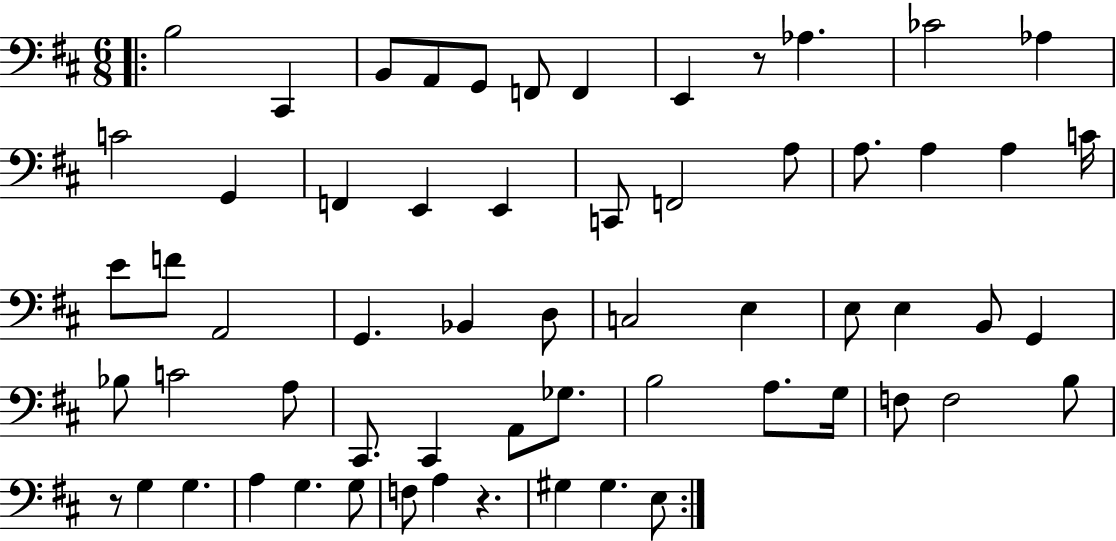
{
  \clef bass
  \numericTimeSignature
  \time 6/8
  \key d \major
  \repeat volta 2 { \bar ".|:" b2 cis,4 | b,8 a,8 g,8 f,8 f,4 | e,4 r8 aes4. | ces'2 aes4 | \break c'2 g,4 | f,4 e,4 e,4 | c,8 f,2 a8 | a8. a4 a4 c'16 | \break e'8 f'8 a,2 | g,4. bes,4 d8 | c2 e4 | e8 e4 b,8 g,4 | \break bes8 c'2 a8 | cis,8. cis,4 a,8 ges8. | b2 a8. g16 | f8 f2 b8 | \break r8 g4 g4. | a4 g4. g8 | f8 a4 r4. | gis4 gis4. e8 | \break }
}